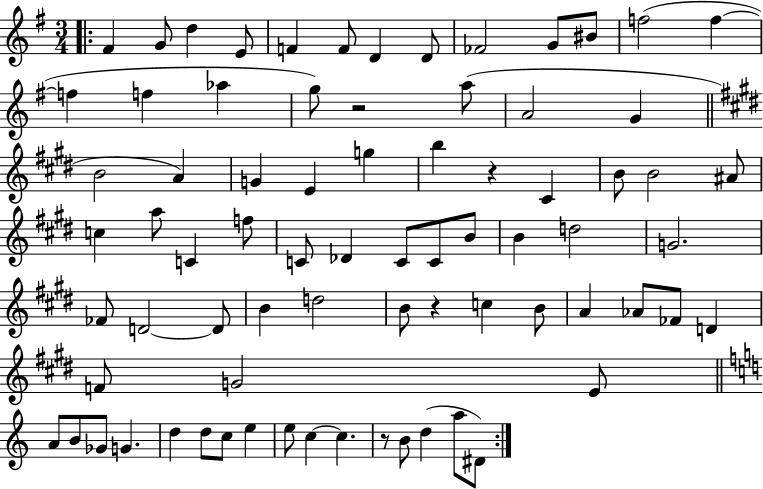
{
  \clef treble
  \numericTimeSignature
  \time 3/4
  \key g \major
  \repeat volta 2 { \bar ".|:" fis'4 g'8 d''4 e'8 | f'4 f'8 d'4 d'8 | fes'2 g'8 bis'8 | f''2( f''4~ | \break f''4 f''4 aes''4 | g''8) r2 a''8( | a'2 g'4 | \bar "||" \break \key e \major b'2 a'4) | g'4 e'4 g''4 | b''4 r4 cis'4 | b'8 b'2 ais'8 | \break c''4 a''8 c'4 f''8 | c'8 des'4 c'8 c'8 b'8 | b'4 d''2 | g'2. | \break fes'8 d'2~ d'8 | b'4 d''2 | b'8 r4 c''4 b'8 | a'4 aes'8 fes'8 d'4 | \break f'8 g'2 e'8 | \bar "||" \break \key a \minor a'8 b'8 ges'8 g'4. | d''4 d''8 c''8 e''4 | e''8 c''4~ c''4. | r8 b'8 d''4( a''8 dis'8) | \break }
}